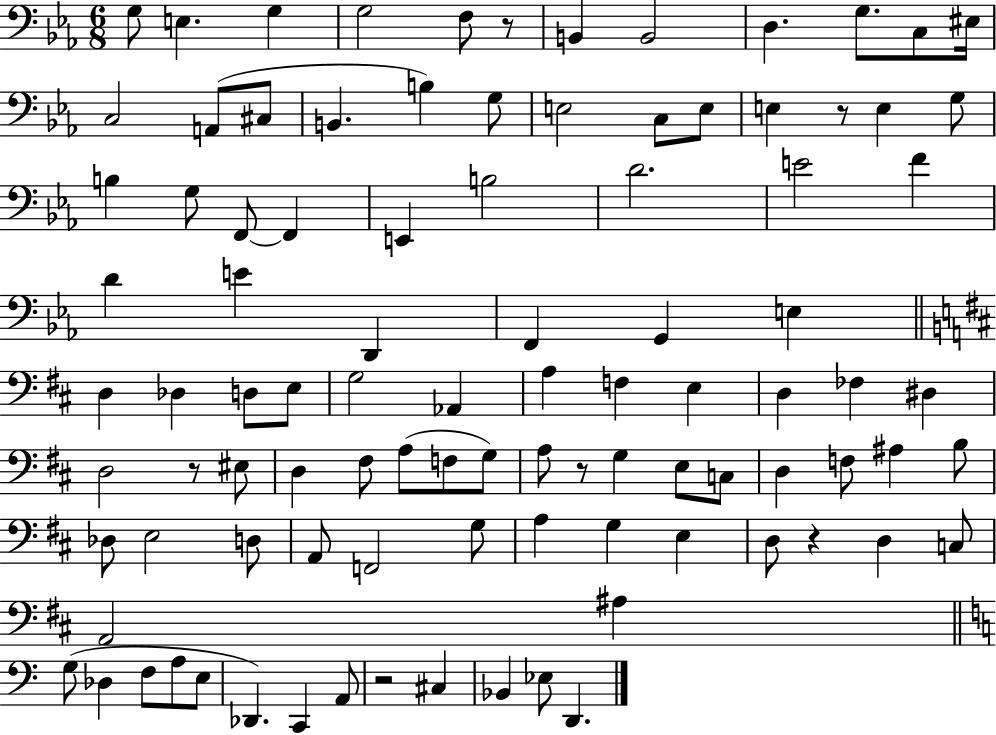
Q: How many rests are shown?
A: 6